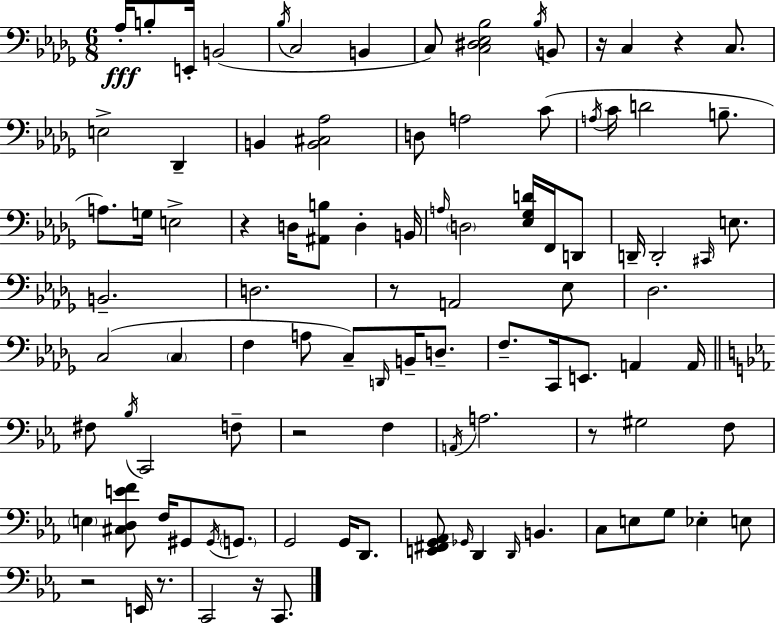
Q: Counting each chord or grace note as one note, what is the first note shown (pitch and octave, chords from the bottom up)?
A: Ab3